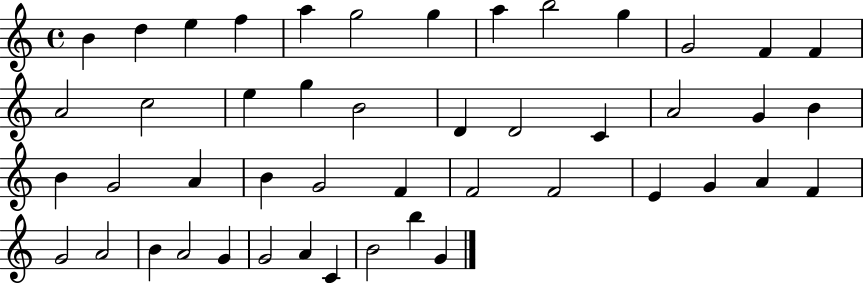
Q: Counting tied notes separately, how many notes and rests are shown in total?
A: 47